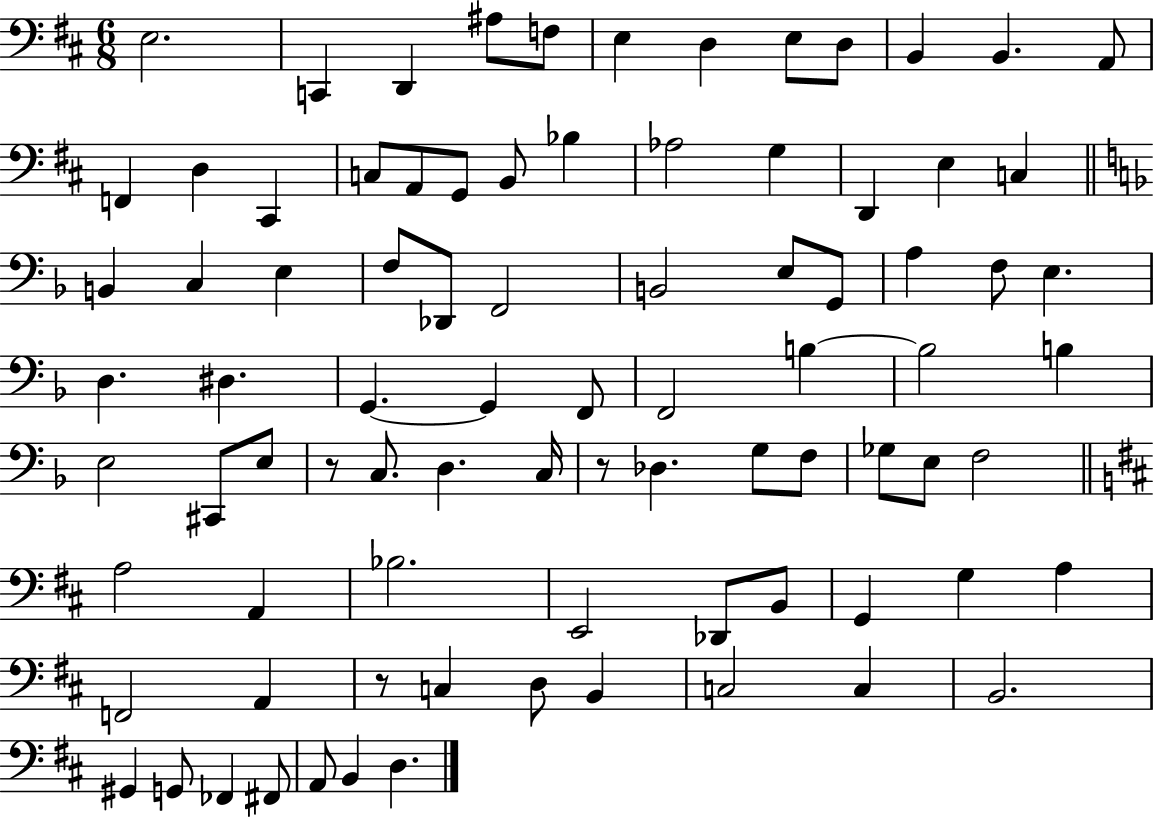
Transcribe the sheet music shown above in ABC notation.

X:1
T:
M:6/8
L:1/8
K:D clef=bass
E,6 | =C,,2 D,,2 ^A, =F, | E,2 D,2 E, D, | B,,2 B,,3 A,, |
=F,,2 D,2 C,,2 | =C, A,, G,, B,, _B,2 | _A,4 G,2 | D,,2 E,2 =C,2 ||
K:F clef=bass
=B,,2 C,2 E,2 | F, _D,, F,,4 | =B,,4 E, G,, | A,2 F, E,3 |
D,3 ^D,3 | G,,3- G,,2 F,, | F,,4 =B,2- | =B,4 =B,2 |
E,4 ^C,, E, | z C,3/2 D,3 C,/2 | z _D,3 G, F, | _G, E, F,4 ||
K:D clef=bass
A,4 A,,2 | _B,6 | E,,4 _D,, B,, | G,,2 G,2 A,2 |
=F,,4 A,,2 | z =C,2 D, B,,2 | =C,4 =C,2 | B,,6 |
^G,,2 =G,, _F,,2 ^F,, | A,, B,,2 D,3 |]